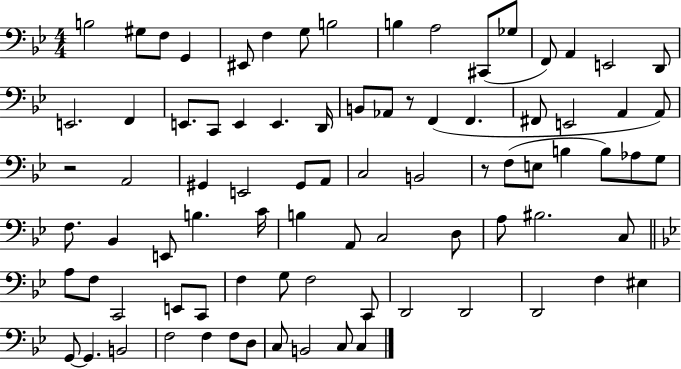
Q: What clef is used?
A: bass